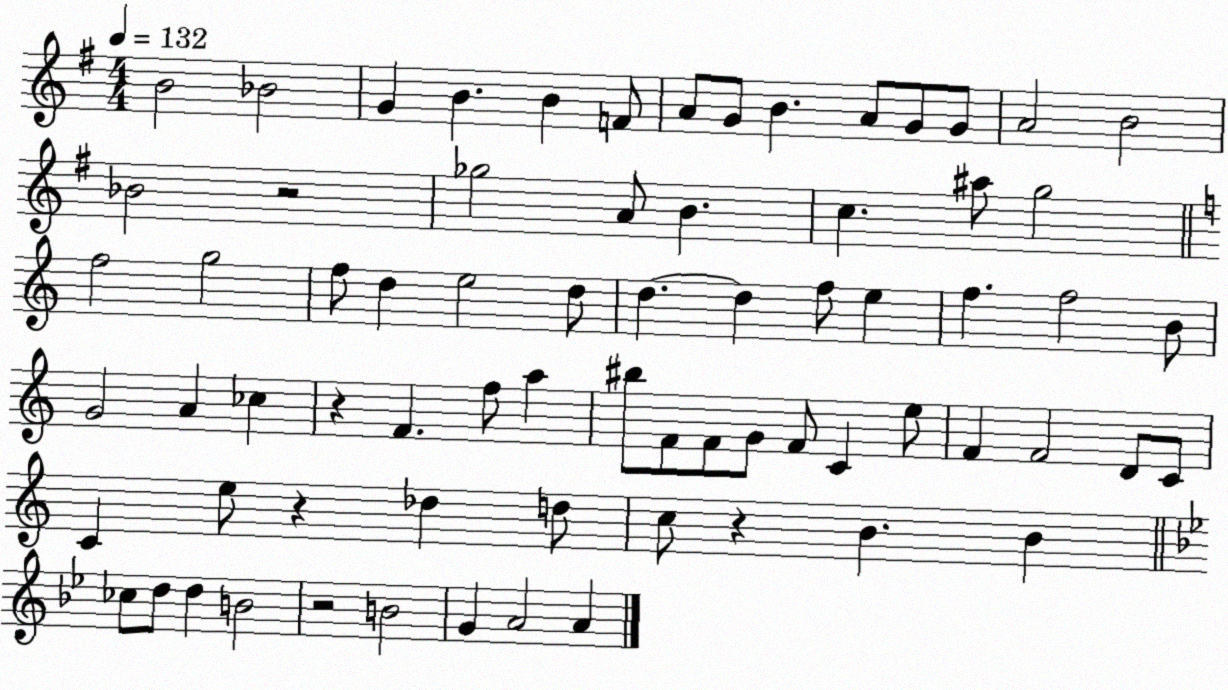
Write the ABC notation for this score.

X:1
T:
M:4/4
L:1/8
Q:1/4=132
K:G
B4 _B4 | G2 B3 B2 =F | A G B3 A G G | A4 B4 |
_B4 z4 | _g4 A B3 | c3 ^a g4 ||
K:C
f4 g4 | f d2 e4 d | d3- d2 f e2 | f3 f4 B |
G4 A2 _c2 | z2 F3 f a2 | ^b F F G F C2 e | F2 F4 D C |
C2 e z2 _d2 =d | c z2 B3 B2 ||
K:Bb
_c d d2 =B4 | z4 =B4 | G2 A4 A2 |]